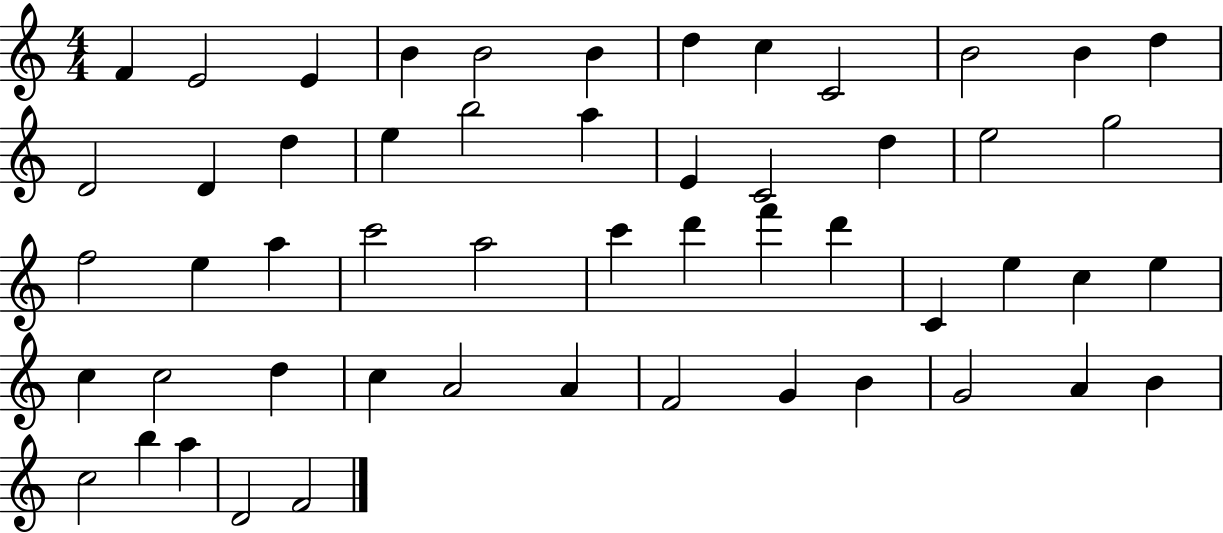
{
  \clef treble
  \numericTimeSignature
  \time 4/4
  \key c \major
  f'4 e'2 e'4 | b'4 b'2 b'4 | d''4 c''4 c'2 | b'2 b'4 d''4 | \break d'2 d'4 d''4 | e''4 b''2 a''4 | e'4 c'2 d''4 | e''2 g''2 | \break f''2 e''4 a''4 | c'''2 a''2 | c'''4 d'''4 f'''4 d'''4 | c'4 e''4 c''4 e''4 | \break c''4 c''2 d''4 | c''4 a'2 a'4 | f'2 g'4 b'4 | g'2 a'4 b'4 | \break c''2 b''4 a''4 | d'2 f'2 | \bar "|."
}